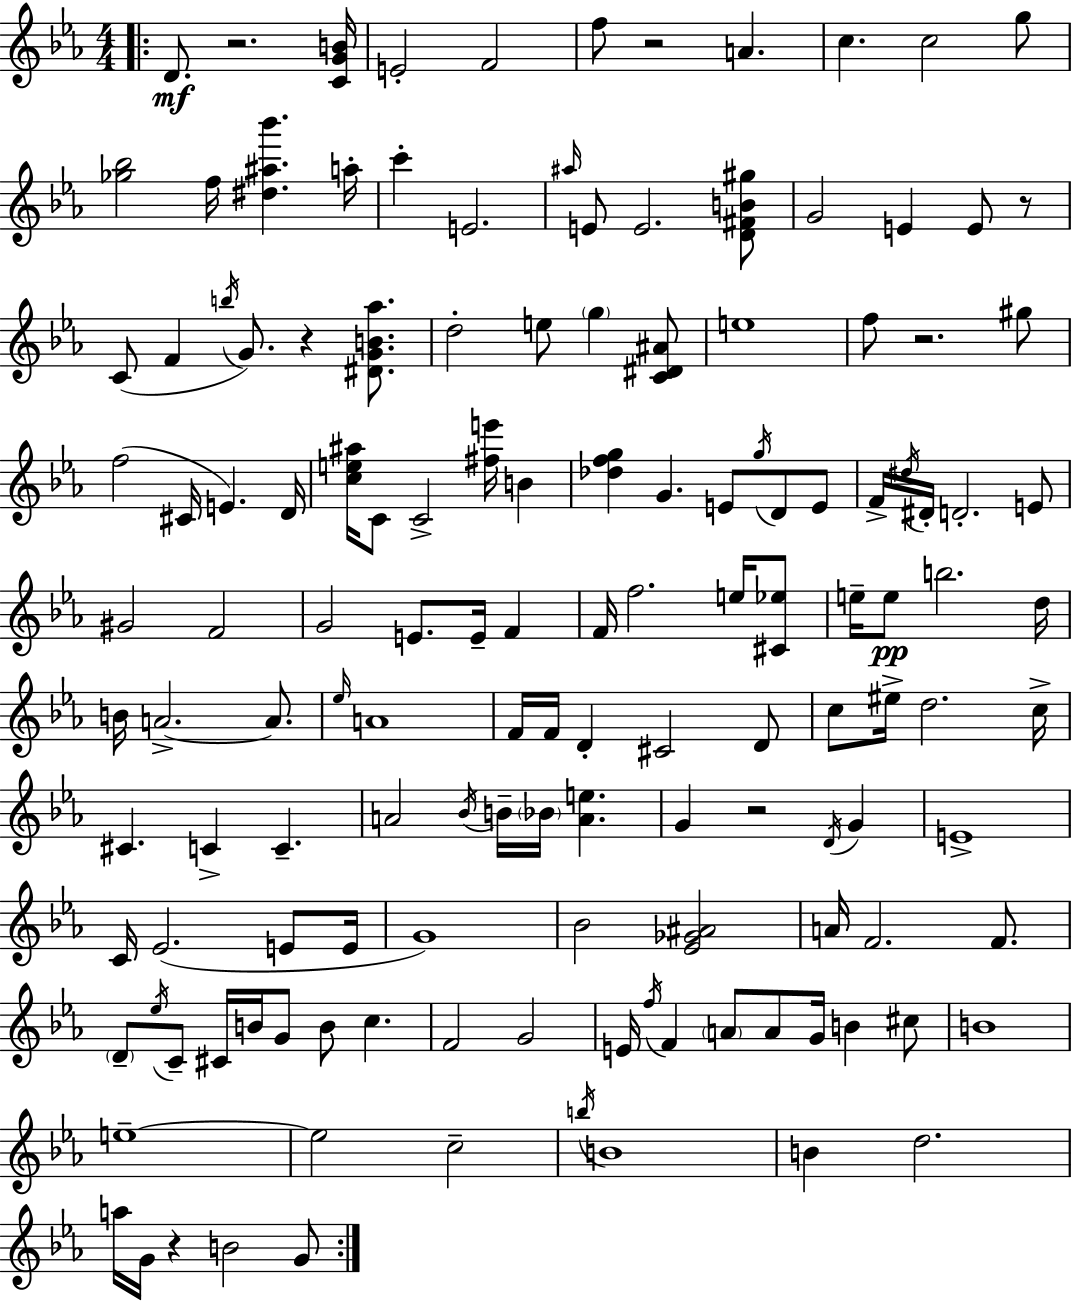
{
  \clef treble
  \numericTimeSignature
  \time 4/4
  \key ees \major
  \repeat volta 2 { \bar ".|:" d'8.\mf r2. <c' g' b'>16 | e'2-. f'2 | f''8 r2 a'4. | c''4. c''2 g''8 | \break <ges'' bes''>2 f''16 <dis'' ais'' bes'''>4. a''16-. | c'''4-. e'2. | \grace { ais''16 } e'8 e'2. <d' fis' b' gis''>8 | g'2 e'4 e'8 r8 | \break c'8( f'4 \acciaccatura { b''16 } g'8.) r4 <dis' g' b' aes''>8. | d''2-. e''8 \parenthesize g''4 <c' dis' ais'>8 | e''1 | f''8 r2. gis''8 | \break f''2( cis'16 e'4.) d'16 | <c'' e'' ais''>16 c'8 c'2-> <fis'' e'''>16 b'4 | <des'' f'' g''>4 g'4. e'8 \acciaccatura { g''16 } d'8 e'8 | f'16-> \acciaccatura { dis''16 } dis'16-. d'2.-. e'8 | \break gis'2 f'2 | g'2 e'8. e'16-- f'4 | f'16 f''2. e''16 <cis' ees''>8 | e''16-- e''8\pp b''2. d''16 | \break b'16 a'2.->~ a'8. | \grace { ees''16 } a'1 | f'16 f'16 d'4-. cis'2 d'8 | c''8 eis''16-> d''2. c''16-> | \break cis'4. c'4-> c'4.-- | a'2 \acciaccatura { bes'16 } b'16-- \parenthesize bes'16 <a' e''>4. | g'4 r2 \acciaccatura { d'16 } g'4 | e'1-> | \break c'16 ees'2.( e'8 e'16 | g'1) | bes'2 <ees' ges' ais'>2 | a'16 f'2. f'8. | \break \parenthesize d'8-- \acciaccatura { ees''16 } c'8-- cis'16 b'16 g'8 b'8 c''4. | f'2 g'2 | e'16 \acciaccatura { f''16 } f'4 \parenthesize a'8 a'8 g'16 b'4 cis''8 | b'1 | \break e''1--~ | e''2 c''2-- | \acciaccatura { b''16 } b'1 | b'4 d''2. | \break a''16 g'16 r4 b'2 g'8 | }
}